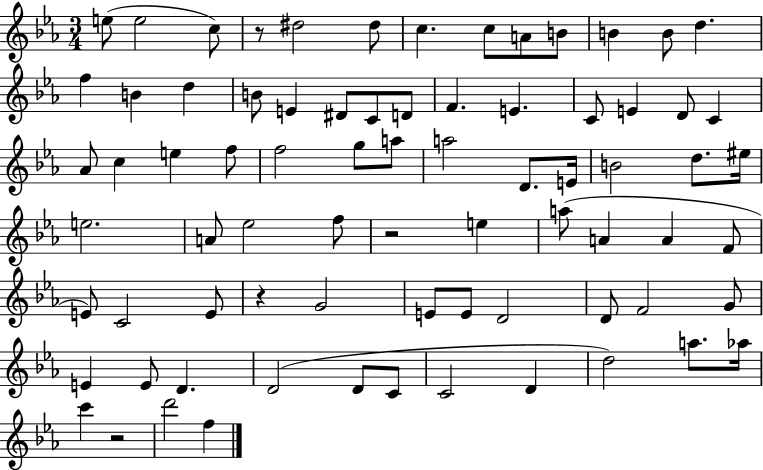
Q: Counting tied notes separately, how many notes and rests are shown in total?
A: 76